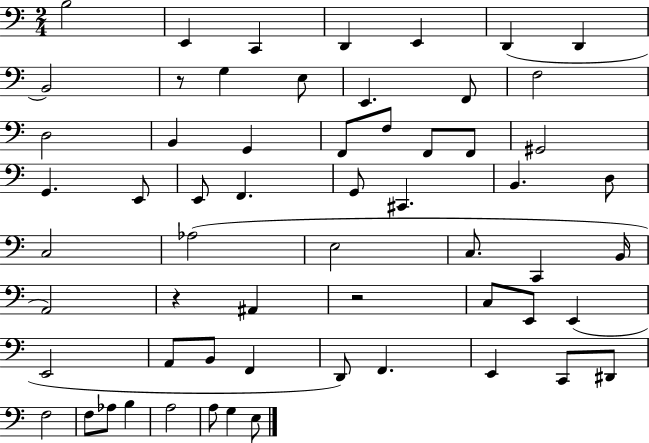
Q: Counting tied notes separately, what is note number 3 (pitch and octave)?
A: C2